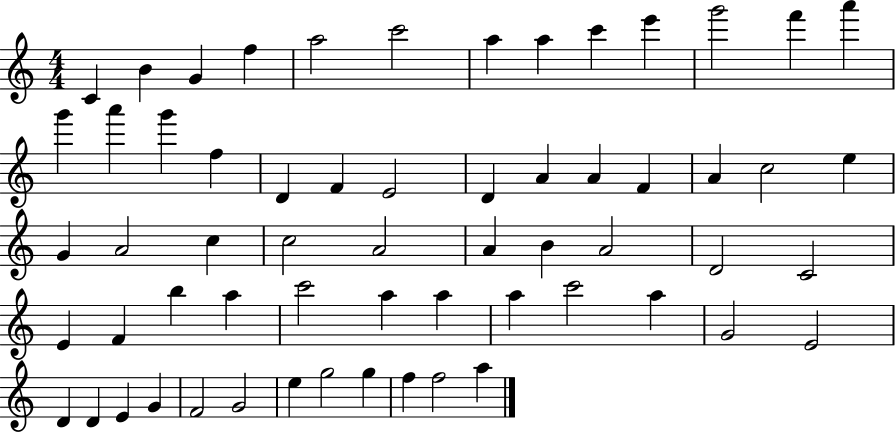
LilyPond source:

{
  \clef treble
  \numericTimeSignature
  \time 4/4
  \key c \major
  c'4 b'4 g'4 f''4 | a''2 c'''2 | a''4 a''4 c'''4 e'''4 | g'''2 f'''4 a'''4 | \break g'''4 a'''4 g'''4 f''4 | d'4 f'4 e'2 | d'4 a'4 a'4 f'4 | a'4 c''2 e''4 | \break g'4 a'2 c''4 | c''2 a'2 | a'4 b'4 a'2 | d'2 c'2 | \break e'4 f'4 b''4 a''4 | c'''2 a''4 a''4 | a''4 c'''2 a''4 | g'2 e'2 | \break d'4 d'4 e'4 g'4 | f'2 g'2 | e''4 g''2 g''4 | f''4 f''2 a''4 | \break \bar "|."
}